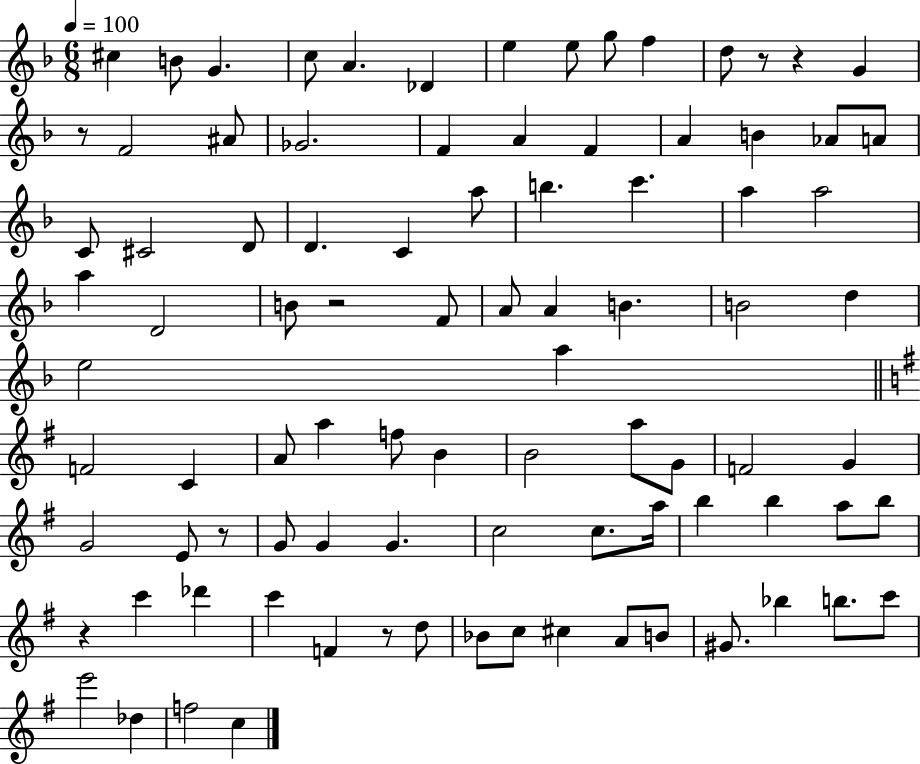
C#5/q B4/e G4/q. C5/e A4/q. Db4/q E5/q E5/e G5/e F5/q D5/e R/e R/q G4/q R/e F4/h A#4/e Gb4/h. F4/q A4/q F4/q A4/q B4/q Ab4/e A4/e C4/e C#4/h D4/e D4/q. C4/q A5/e B5/q. C6/q. A5/q A5/h A5/q D4/h B4/e R/h F4/e A4/e A4/q B4/q. B4/h D5/q E5/h A5/q F4/h C4/q A4/e A5/q F5/e B4/q B4/h A5/e G4/e F4/h G4/q G4/h E4/e R/e G4/e G4/q G4/q. C5/h C5/e. A5/s B5/q B5/q A5/e B5/e R/q C6/q Db6/q C6/q F4/q R/e D5/e Bb4/e C5/e C#5/q A4/e B4/e G#4/e. Bb5/q B5/e. C6/e E6/h Db5/q F5/h C5/q